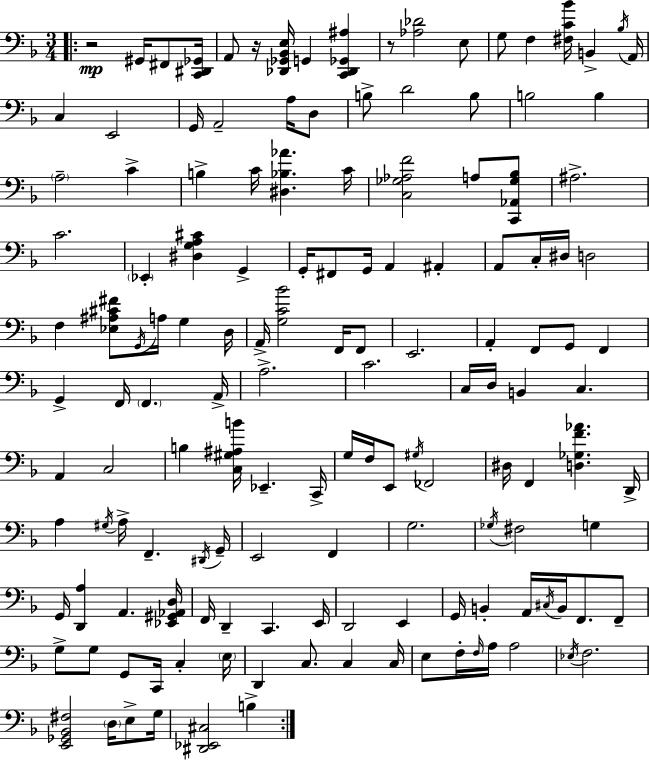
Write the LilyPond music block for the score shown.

{
  \clef bass
  \numericTimeSignature
  \time 3/4
  \key d \minor
  \repeat volta 2 { \bar ".|:" r2\mp gis,16 fis,8 <c, dis, ges,>16 | a,8 r16 <des, ges, bes, e>16 g,4 <c, des, ges, ais>4 | r8 <aes des'>2 e8 | g8 f4 <fis c' bes'>16 b,4-> \acciaccatura { bes16 } a,16 | \break c4 e,2 | g,16 a,2-- a16 d8 | b8-> d'2 b8 | b2 b4 | \break \parenthesize a2-- c'4-> | b4-> c'16 <dis bes aes'>4. c'16 | <c ges aes f'>2 a8 <c, aes, ges bes>8 | ais2.-> | \break c'2. | \parenthesize ees,4-. <dis g a cis'>4 g,4-> | g,16-. fis,8 g,16 a,4 ais,4-. | a,8 c16-. dis16 d2 | \break f4 <ees ais cis' fis'>8 \acciaccatura { g,16 } a16 g4 d16 | a,16-> <g c' bes'>2 f,16 f,8 | e,2. | a,4-. f,8 g,8 f,4 | \break g,4-> f,16 \parenthesize f,4. a,16-> | a2.-> | c'2. | c16 d16 b,4 c4. | \break a,4 c2 | b4 <c gis ais b'>16 ees,4.-- c,16-> | g16 f16 e,8 \acciaccatura { gis16 } fes,2 | dis16 f,4 <d ges f' aes'>4. d,16-> | \break a4 \acciaccatura { gis16 } a16-> f,4.-- \acciaccatura { dis,16 } g,16-- | e,2 f,4 | g2. | \acciaccatura { ges16 } fis2 g4 | \break g,16 <d, a>4 a,4. <ees, gis, aes, d>16 | f,16 d,4-- c,4. e,16 | d,2 e,4 | g,16 b,4-. a,16 \acciaccatura { cis16 } b,16 f,8. f,8-- | \break g8-> g8 g,8 c,16 c4-. \parenthesize e16 | d,4 c8. c4 c16 | e8 f16-. \grace { f16 } a16 a2 | \acciaccatura { ees16 } f2. | \break <e, ges, bes, fis>2 \parenthesize d16 e8-> g16 | <dis, ees, cis>2 b4-> | }
}